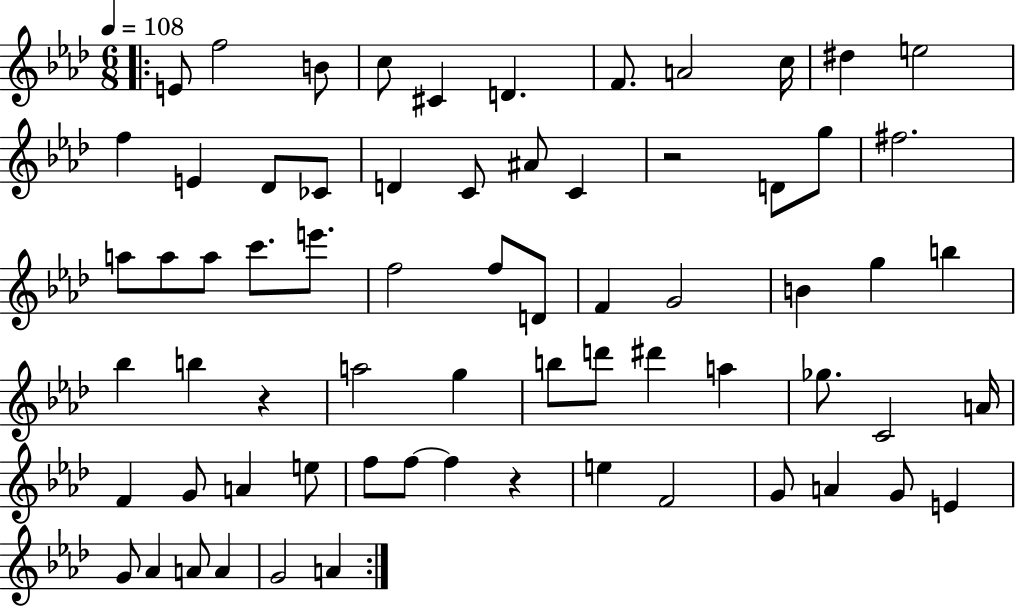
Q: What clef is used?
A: treble